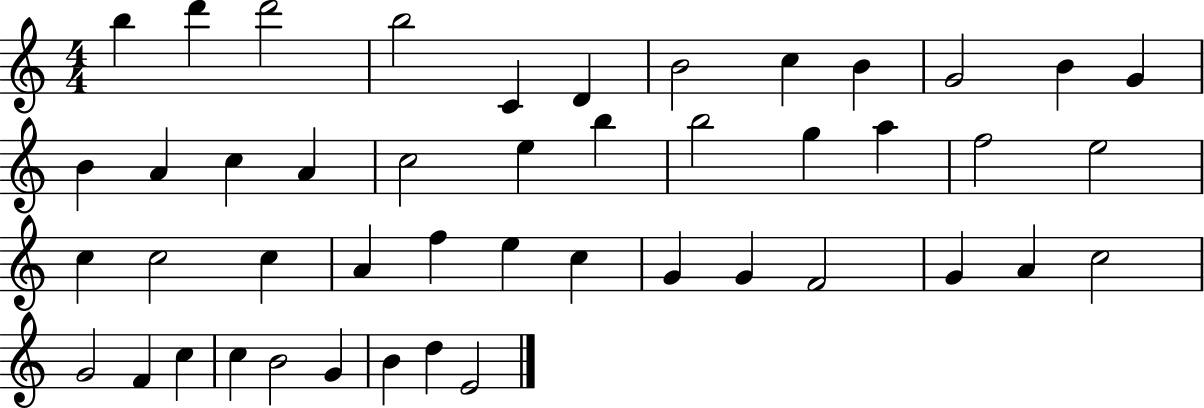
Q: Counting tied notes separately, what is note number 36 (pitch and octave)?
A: A4